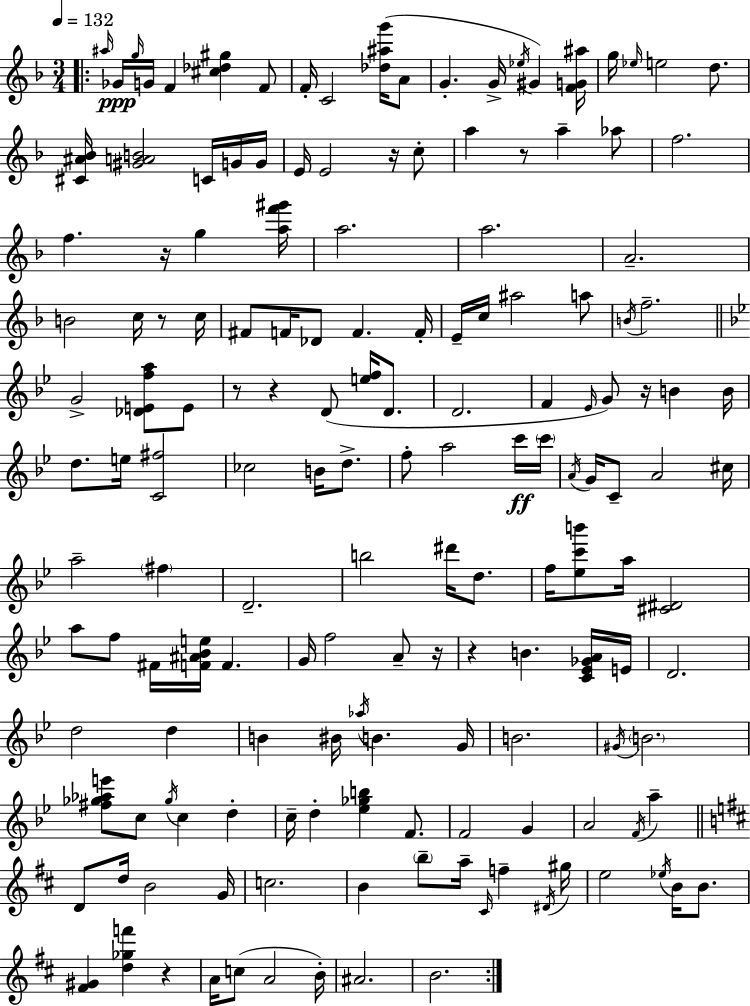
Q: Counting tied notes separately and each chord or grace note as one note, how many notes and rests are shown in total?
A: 159